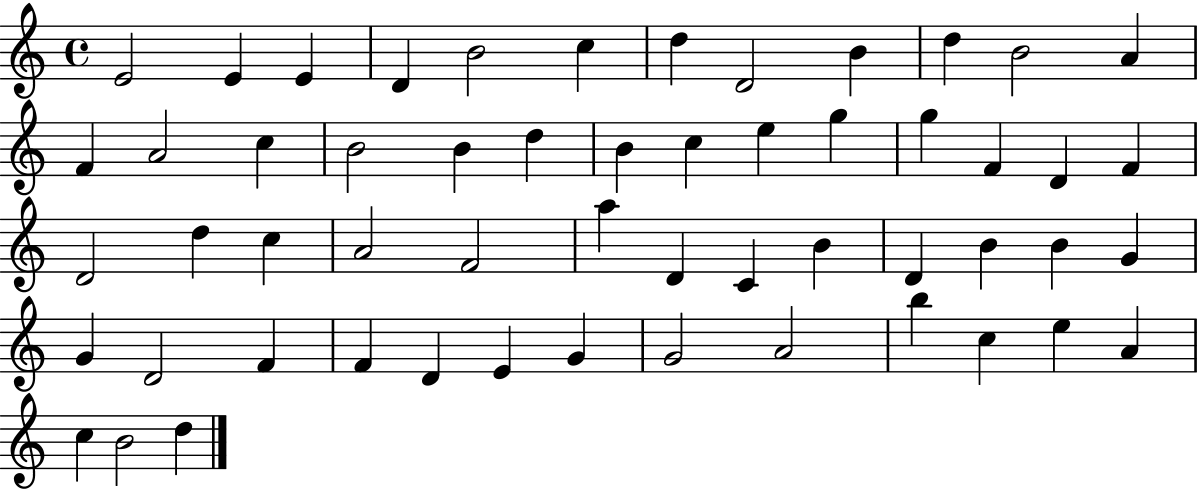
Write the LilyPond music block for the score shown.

{
  \clef treble
  \time 4/4
  \defaultTimeSignature
  \key c \major
  e'2 e'4 e'4 | d'4 b'2 c''4 | d''4 d'2 b'4 | d''4 b'2 a'4 | \break f'4 a'2 c''4 | b'2 b'4 d''4 | b'4 c''4 e''4 g''4 | g''4 f'4 d'4 f'4 | \break d'2 d''4 c''4 | a'2 f'2 | a''4 d'4 c'4 b'4 | d'4 b'4 b'4 g'4 | \break g'4 d'2 f'4 | f'4 d'4 e'4 g'4 | g'2 a'2 | b''4 c''4 e''4 a'4 | \break c''4 b'2 d''4 | \bar "|."
}